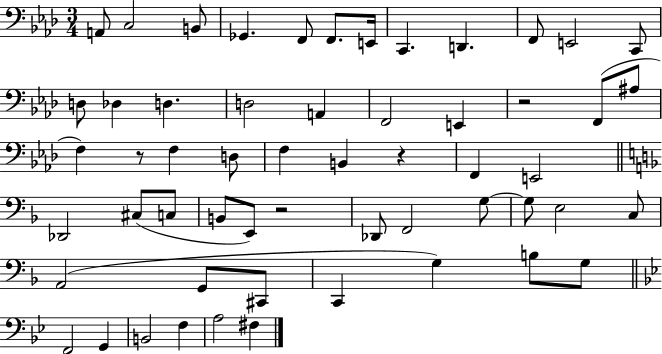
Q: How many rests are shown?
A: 4